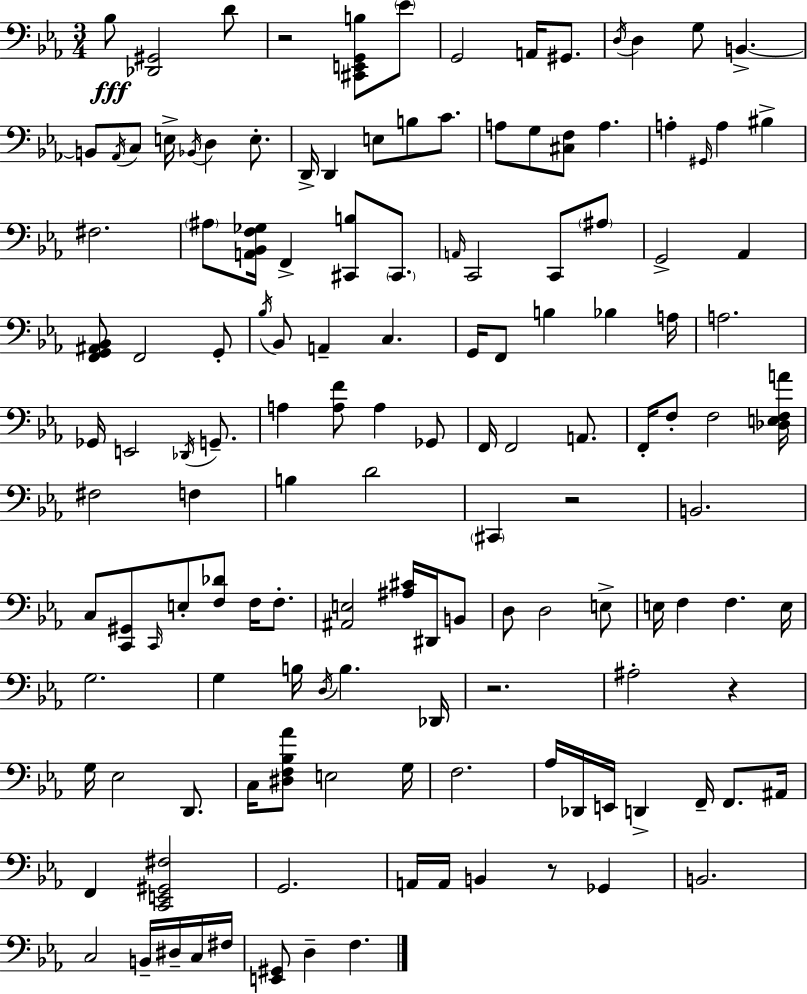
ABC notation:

X:1
T:
M:3/4
L:1/8
K:Cm clef=bass
!fff!B, [_D,,^G,,]4 =D | z4 [^C,,=E,,G,,=B,] _E | G,,4 =A,,/2 ^G,,3/2 | {/D,/2} D,2 G, !accent!=B,,3- |
=B,, {/A,,/2} C, !accent!=E,/2 {/_B,,/2} D,2 .=E,3/2 | !accent!D,,/2 D,,2 =E, =B, C3/2 | =A, G, [^C,F,] =A,3 | .=A,2 {^G,,/2} =A,2 !accent!^B,2 |
^F,6 | ^A, [=A,,B,,F,_G,]/2 !accent!F,,2 [^C,,=B,] ^C,,3/2 | {=A,,/2} C,,4 C,, ^A, | !accent!G,,4 A,,2 |
[F,,G,,^A,,B,,] F,,4 .G,, | {/B,/2} B,, !tenuto!=A,,2 C,3 | G,,/2 F,, =B,2 _B,2 =A,/2 | =A,6 |
_G,,/2 =E,,4 {/_D,,/2} !tenuto!=G,,3/2 | =A,2 [=A,F] =A,2 _G,, | F,,/2 F,,4 =A,,3/2 | .F,,/2 .F, F,4 [_D,=E,F,=A]/2 |
^F,4 =F,2 | =B,2 D4 | ^C,,2 z4 | =B,,6 |
C, [C,,^G,,] {C,,/2} .=E, [F,_D] F,/2 .F,3/2 | [^A,,=E,]4 [^A,^C]/2 ^D,,/2 =B,, | D, D,4 !accent!=E, | =E,/2 F,2 F,3 =E,/2 |
G,6 | G,2 =B,/2 {/D,/2} =B,3 _D,,/2 | z6 | .^A,4 z2 |
G,/2 E,4 D,,3/2 | C,/2 [^D,F,B,A] =E,4 G,/2 | F,6 | A,/2 _D,,/2 =E,,/2 !accent!=D,,2 !tenuto!F,,/2 F,,3/2 ^A,,/2 |
F,,2 [C,,=E,,^G,,^F,]4 | G,,6 | =A,,/2 =A,,/2 =B,,2 z _G,,2 | =B,,6 |
C,4 !tenuto!=B,,/2 !tenuto!^D,/2 C,/2 ^F,/2 | [=E,,^G,,] !tenuto!D,2 F,3 |]